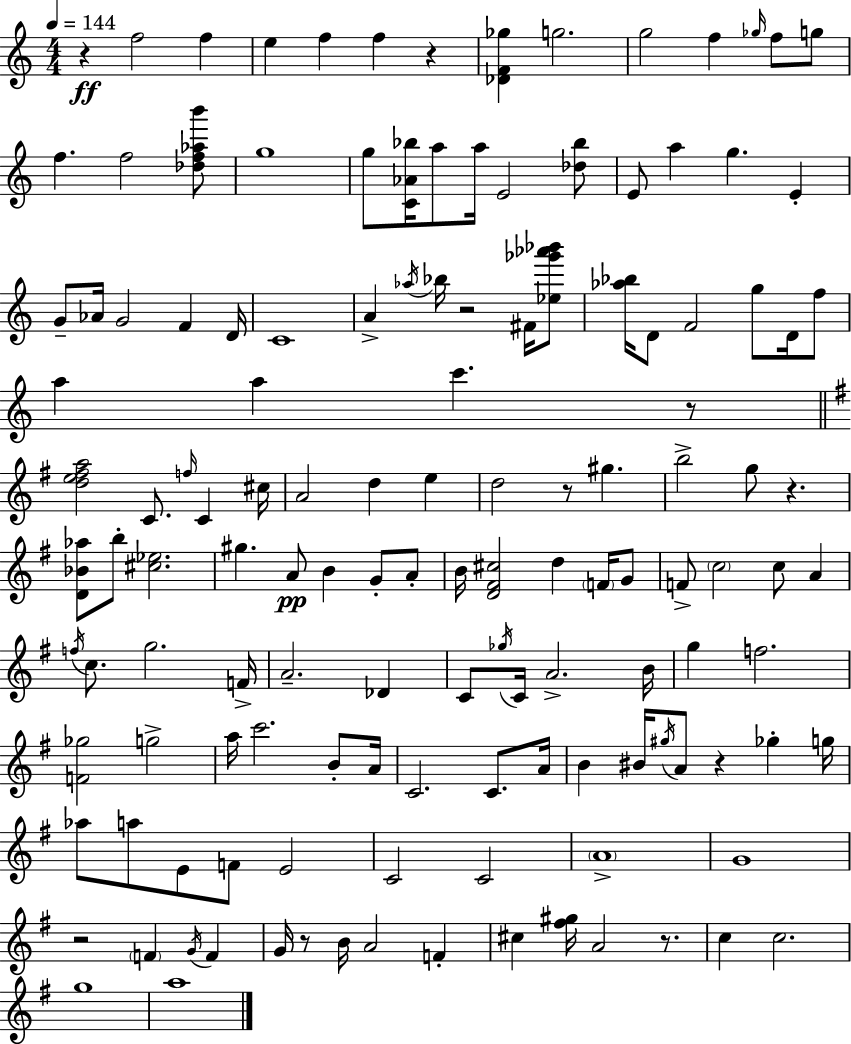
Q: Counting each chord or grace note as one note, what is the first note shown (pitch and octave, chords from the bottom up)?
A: F5